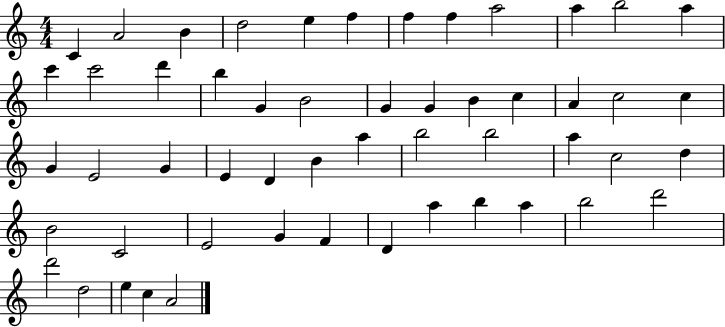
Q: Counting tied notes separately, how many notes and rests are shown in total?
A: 53